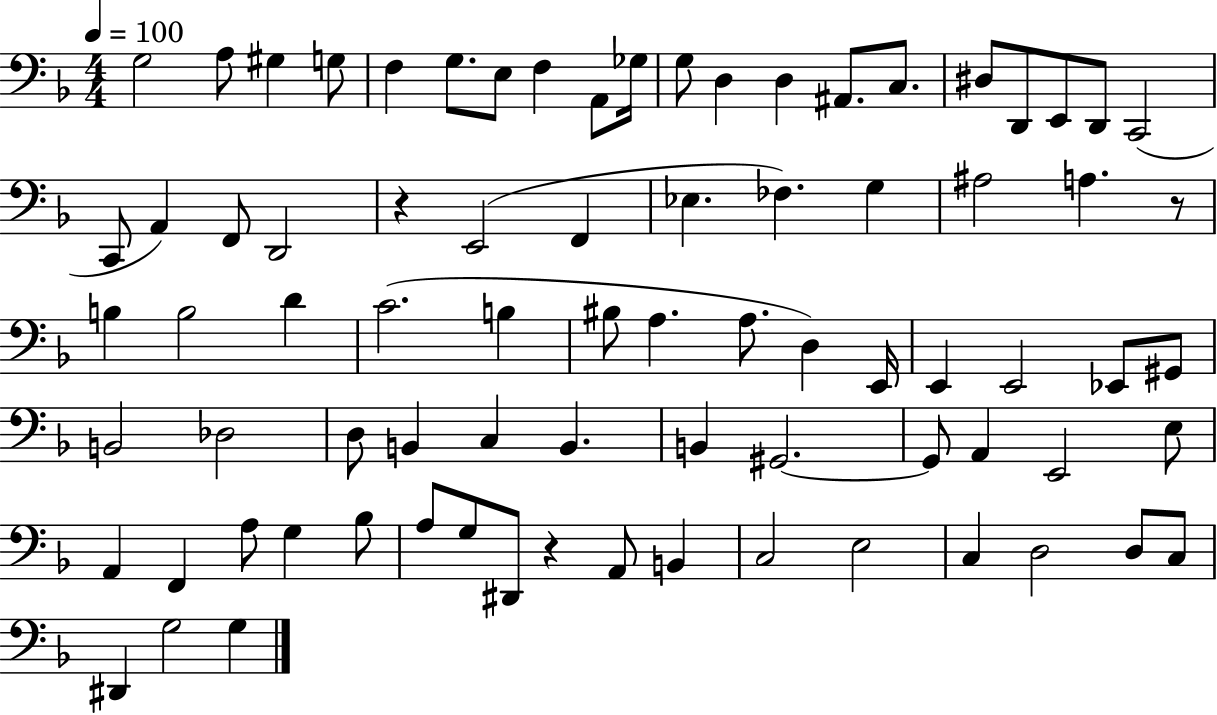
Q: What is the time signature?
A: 4/4